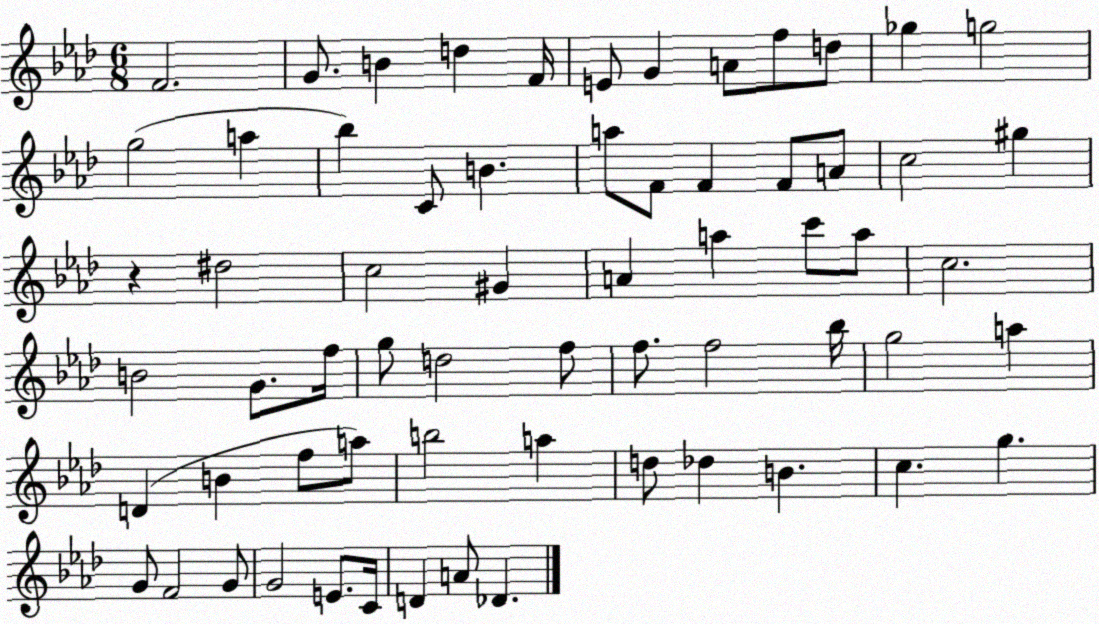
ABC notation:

X:1
T:
M:6/8
L:1/8
K:Ab
F6 | G3/2 =B2 =d2 F/2 | =E G2 =A f =d | _g2 =g4 |
(g4 =a2 | b2) C =B3 | =a F F2 F =A | c4 ^g2 |
z2 ^d4 | c4 ^G2 | =A2 =a2 c' =a | c6 |
=B4 G3/2 f/2 | g =d4 f | f3/2 f4 b/2 | g4 =a2 |
(=D2 =B2 f =a) | =b4 =a2 | =d _d2 =B3 | c3 g3 |
G F4 G | G4 =E3/2 C/2 | =D2 =A _D3 |]